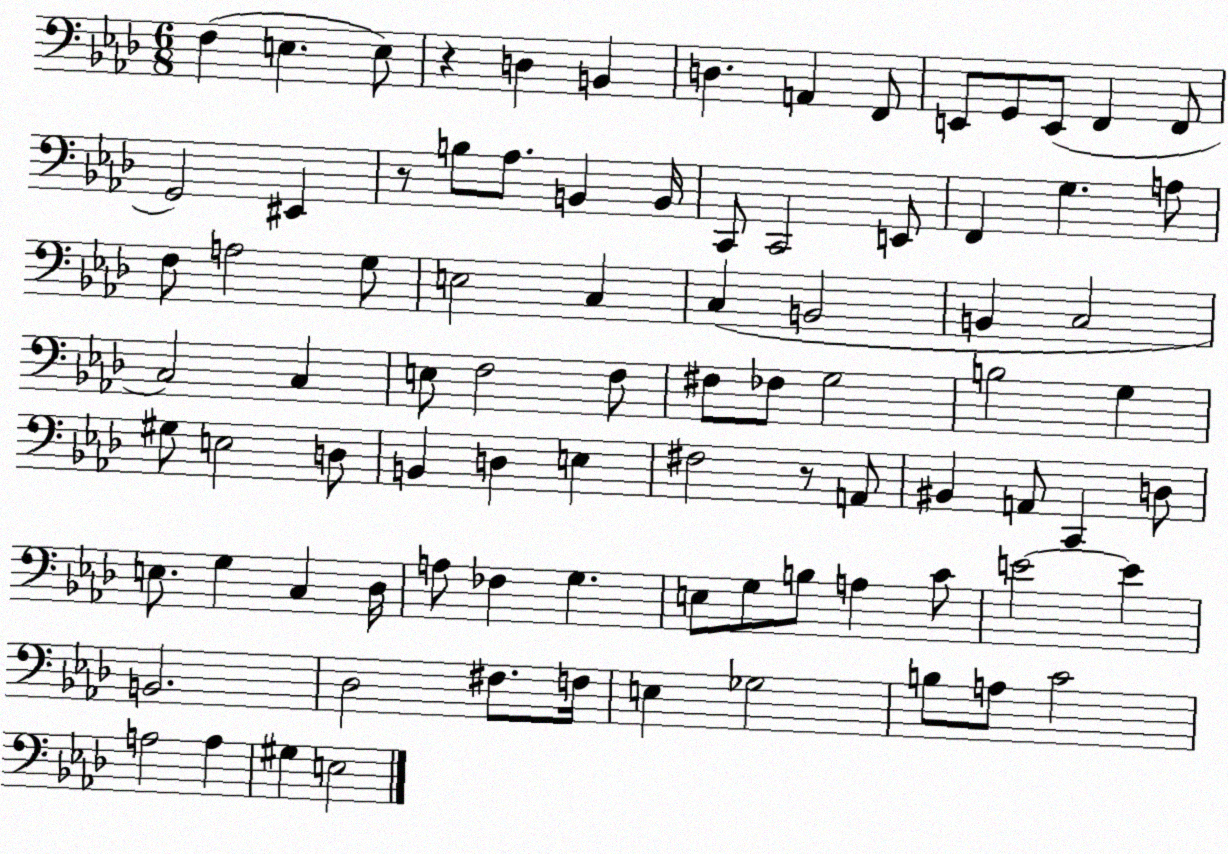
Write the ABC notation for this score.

X:1
T:
M:6/8
L:1/8
K:Ab clef=bass
(F,2 =E,3 =E,) | z2 =D,2 =B,,2 | =D,3 =A,,2 F,, | =E,, G,, (=E,, F,,2 F,, |
G,,4) ^E,,2 | z =B, A,3/2 =B,,2 =B,,/2 | C,, C,,4 =E,, | F,,2 G,3 =A, |
F, =A,4 G, | =E,4 C,2 | (C,2 =B,,4 | =B,,2 C,4 |
C,4) C,2 | =E, F,4 F, | ^F, _F, G,4 | =B,4 G,2 |
^G, =E,4 =D, | =B,,2 =D,2 =E,2 | ^F,4 z =A,, | ^B,,2 =A,, C,,2 =D, |
=E,3/2 G,2 C,2 D,/2 | =A, _F,2 G,3 | =E, G, =B, =A,2 C | =E4- =E2 |
=B,,6 | D,4 ^F,3/2 =F,/2 | =E,2 _G,4 | =B, =A, C4 |
=A,4 =A,2 | ^G,2 =E,4 |]